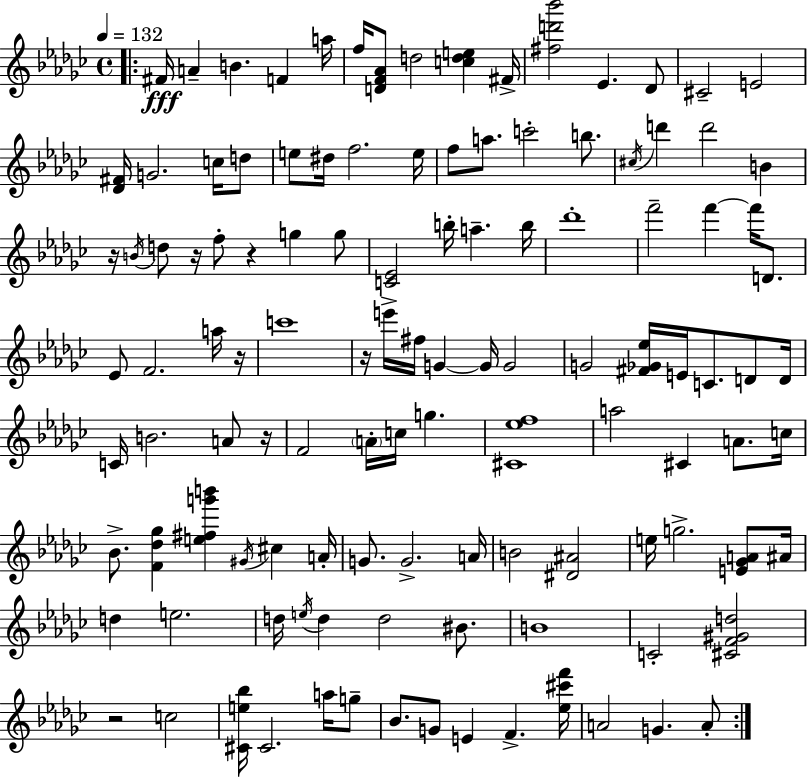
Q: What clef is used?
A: treble